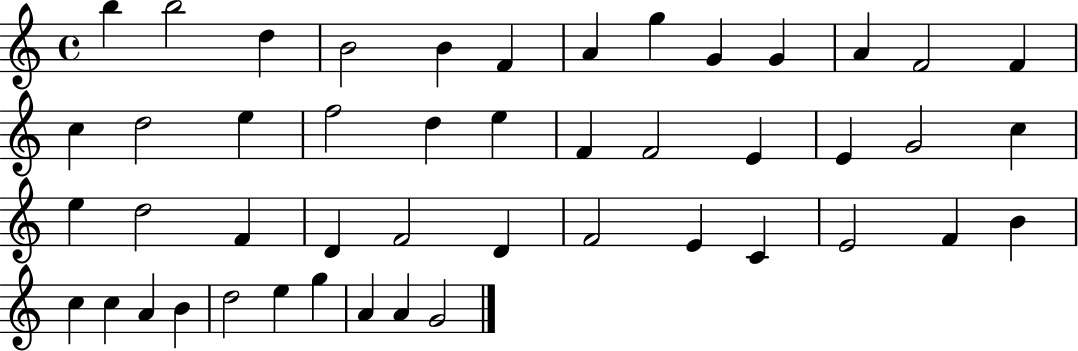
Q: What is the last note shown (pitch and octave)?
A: G4